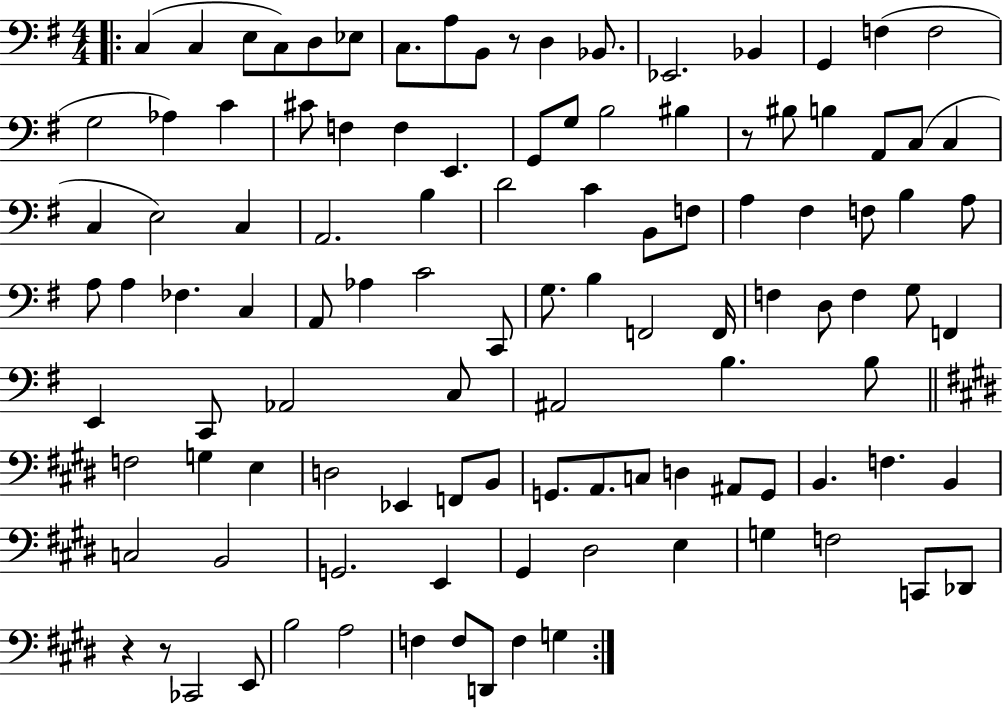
C3/q C3/q E3/e C3/e D3/e Eb3/e C3/e. A3/e B2/e R/e D3/q Bb2/e. Eb2/h. Bb2/q G2/q F3/q F3/h G3/h Ab3/q C4/q C#4/e F3/q F3/q E2/q. G2/e G3/e B3/h B#3/q R/e B#3/e B3/q A2/e C3/e C3/q C3/q E3/h C3/q A2/h. B3/q D4/h C4/q B2/e F3/e A3/q F#3/q F3/e B3/q A3/e A3/e A3/q Fb3/q. C3/q A2/e Ab3/q C4/h C2/e G3/e. B3/q F2/h F2/s F3/q D3/e F3/q G3/e F2/q E2/q C2/e Ab2/h C3/e A#2/h B3/q. B3/e F3/h G3/q E3/q D3/h Eb2/q F2/e B2/e G2/e. A2/e. C3/e D3/q A#2/e G2/e B2/q. F3/q. B2/q C3/h B2/h G2/h. E2/q G#2/q D#3/h E3/q G3/q F3/h C2/e Db2/e R/q R/e Cb2/h E2/e B3/h A3/h F3/q F3/e D2/e F3/q G3/q